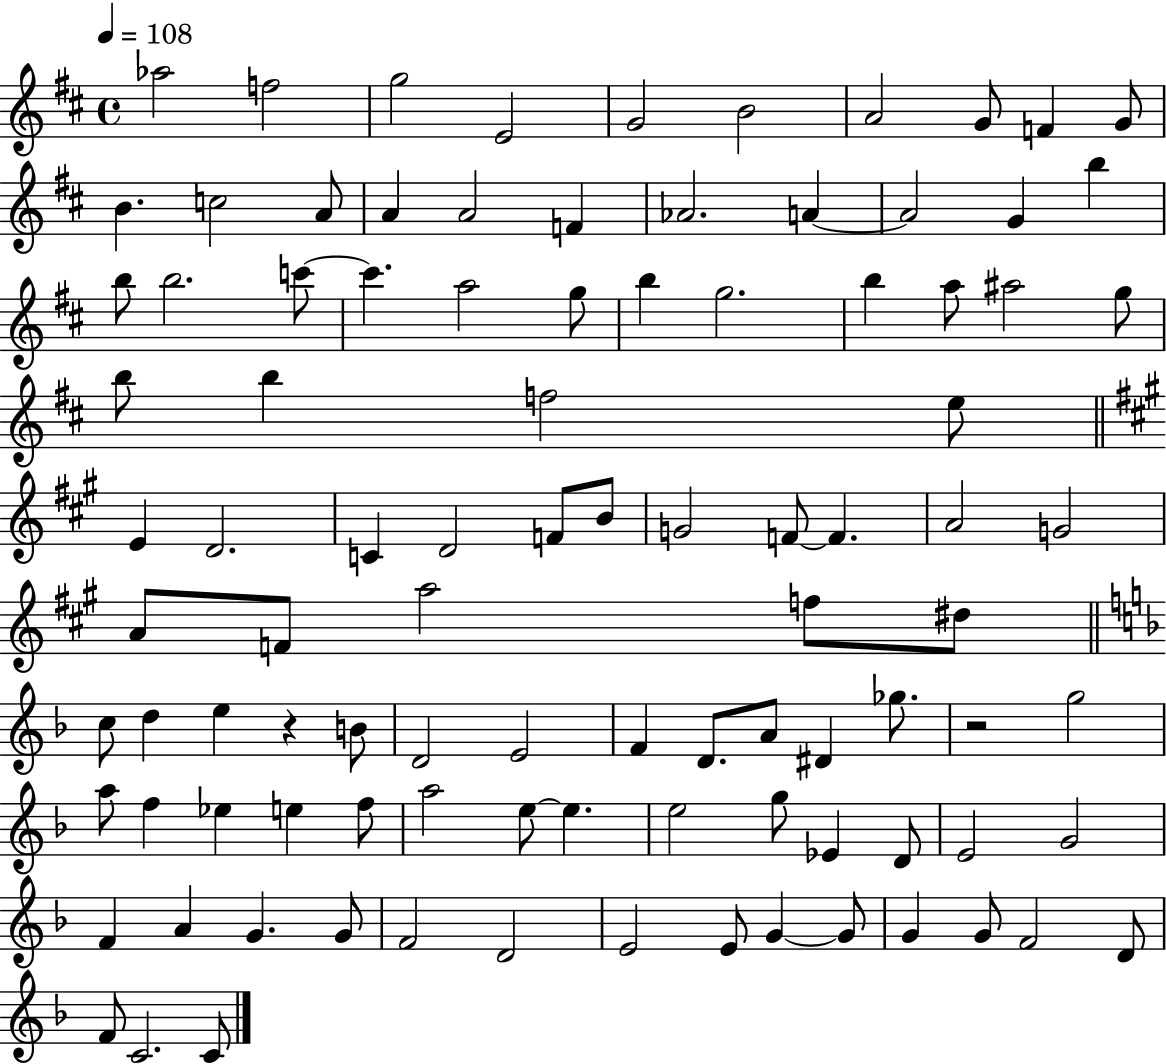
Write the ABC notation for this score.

X:1
T:
M:C
L:1/8
Q:1/4=108
K:D
_a4 =f4 | g4 E4 | G4 B4 | A4 G =F2 G |
B3 =c4 A | A2 A4 =F2 | _A6 =A2- | A4 G2 b2 |
b b6 =c'- | =c'3 a4 g | b2 g6 | b2 a ^a4 g |
b b2 =f4 e ||
K:A
E2 D6 | =C2 D4 =F B | =G4 =F- =F3 | A4 =G4 |
A =F a4 =f ^d ||
K:F
c d2 e2 z2 =B | D4 E4 | F2 D3/2 A ^D2 _g3/2 | z4 g4 |
a f2 _e2 =e2 f | a4 e- e3 | e4 g _E2 D | E4 G4 |
F2 A2 G3 G | F4 D4 | E4 E G2- G | G2 G F4 D |
F C6 C |]